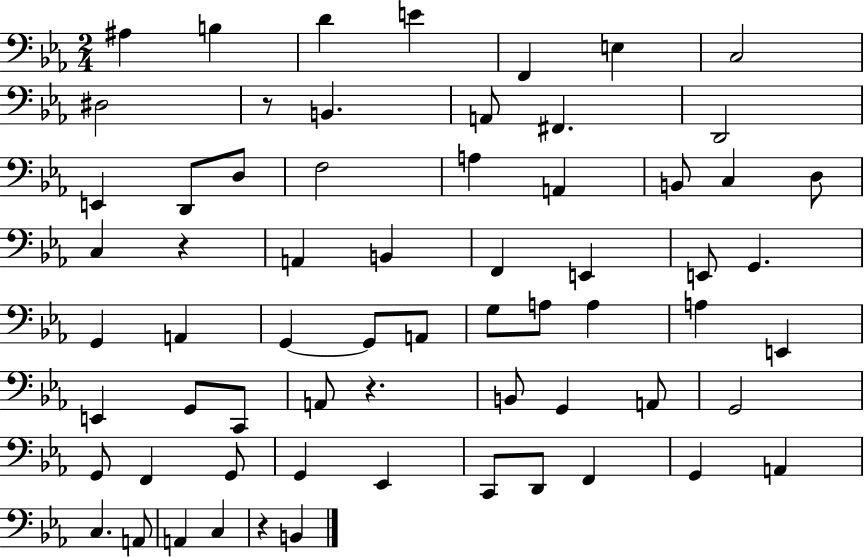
X:1
T:
M:2/4
L:1/8
K:Eb clef=bass
^A,2 =B,2 | D2 =E2 | F,,2 =E,2 | C,4 |
^D,4 | z =B,,3 | =A,, ^F,,3 | D,,4 |
=E,,2 D,, D, | F,4 | =A,2 =A,,2 | =B,, C,2 D, |
C,2 z2 | =A,,2 =B,,2 | F,,2 =E,,2 | =E,, G,,3 |
G,,2 =A,,2 | G,,2- G,, =A,, | G, =A, =A,2 | =A,2 =E,,2 |
=E,,2 G,, C,, | =A,, z3 | =B,, G,,2 =A,, | G,,4 |
G,, F,,2 G,, | G,,2 E,,2 | C,, D,, F,,2 | G,,2 =A,,2 |
C,3 =A,, | =A,,2 C,2 | z2 =B,,2 |]